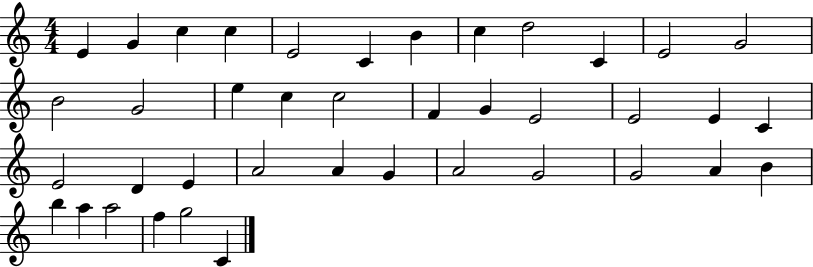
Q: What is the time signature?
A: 4/4